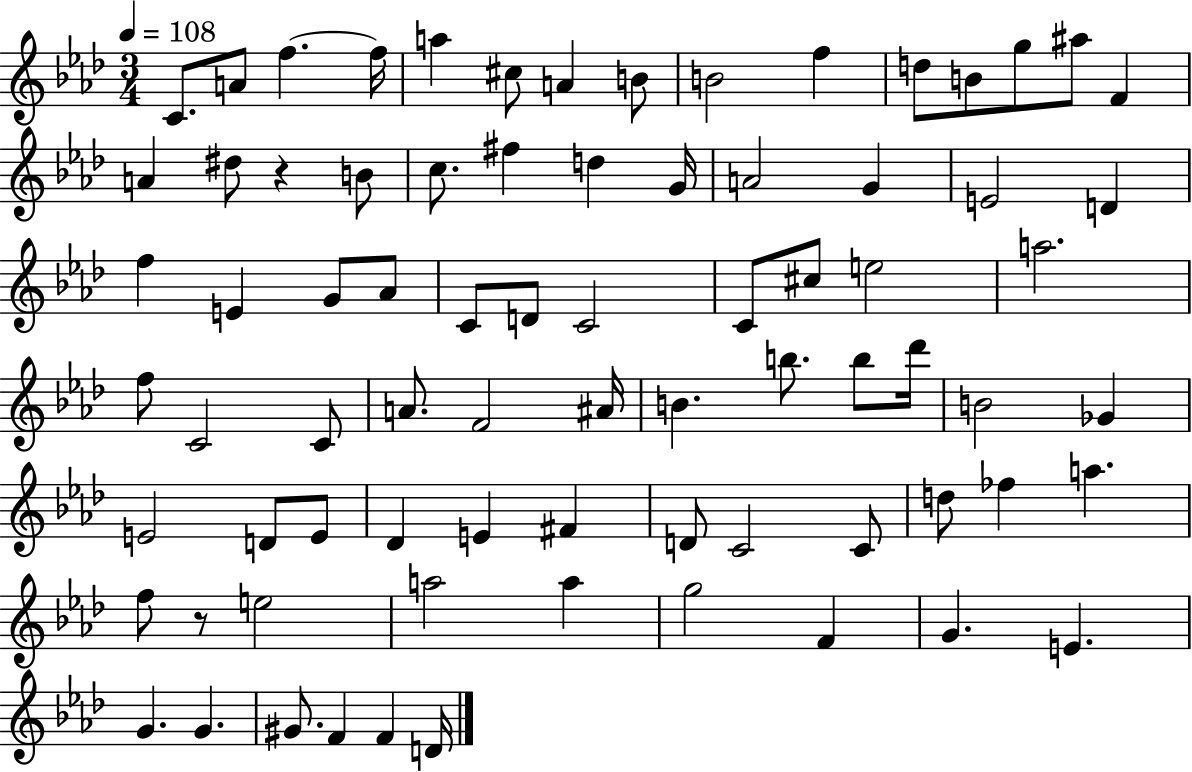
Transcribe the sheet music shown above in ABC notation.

X:1
T:
M:3/4
L:1/8
Q:1/4=108
K:Ab
C3/2 =A f3- f/2 | =a2 ^c =A2 =B | =B4 f2 | =d =B g ^a F2 |
=A2 ^d z2 =B | c3/2 ^f2 =d2 G/2 | =A4 G2 | =E4 =D2 |
f2 =E2 G A | C =D C4 | C ^c =e4 | =a6 |
f C4 C | =A3/2 F4 ^A/2 | =B3 =b3/2 =b d'/2 | =B4 _G2 |
=E4 =D =E | D2 =E2 ^F2 | =D C4 C | =d _f2 =a3 |
f z =e4 | =a4 =a2 | g4 F2 | G3 =E3 |
G3 G3 | ^G3/2 F2 F2 =D/2 |]